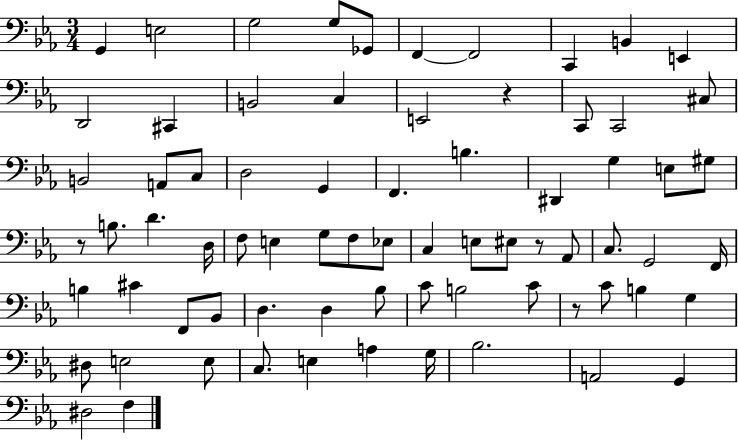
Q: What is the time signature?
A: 3/4